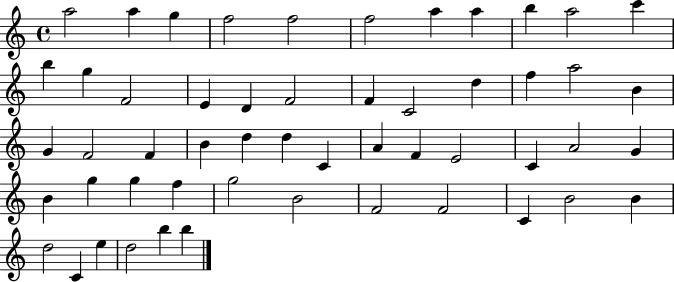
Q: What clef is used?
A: treble